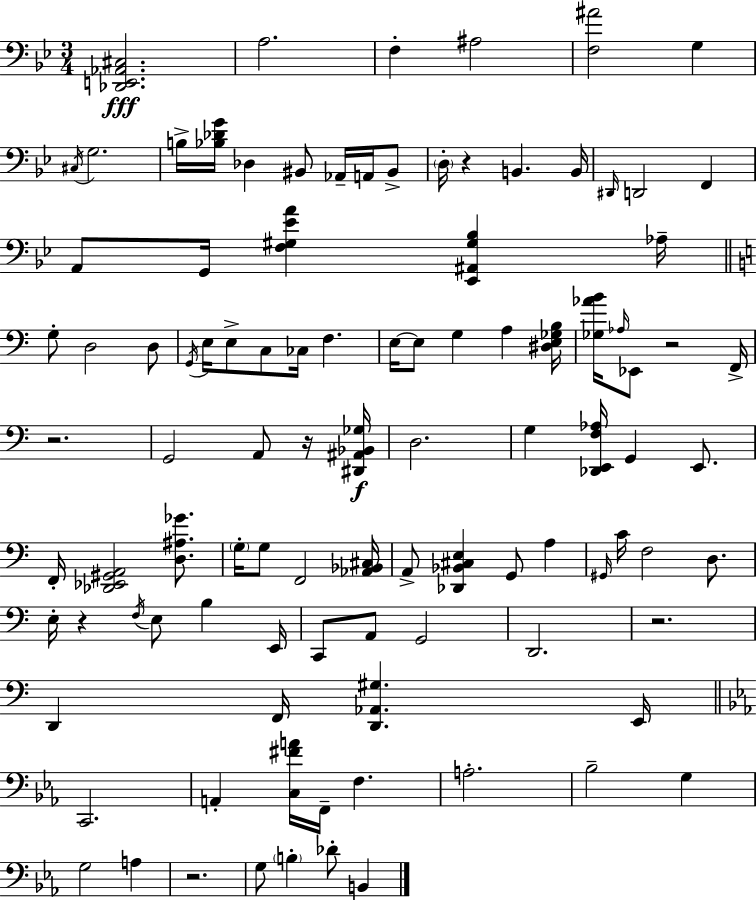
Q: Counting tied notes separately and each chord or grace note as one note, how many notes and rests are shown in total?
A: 101